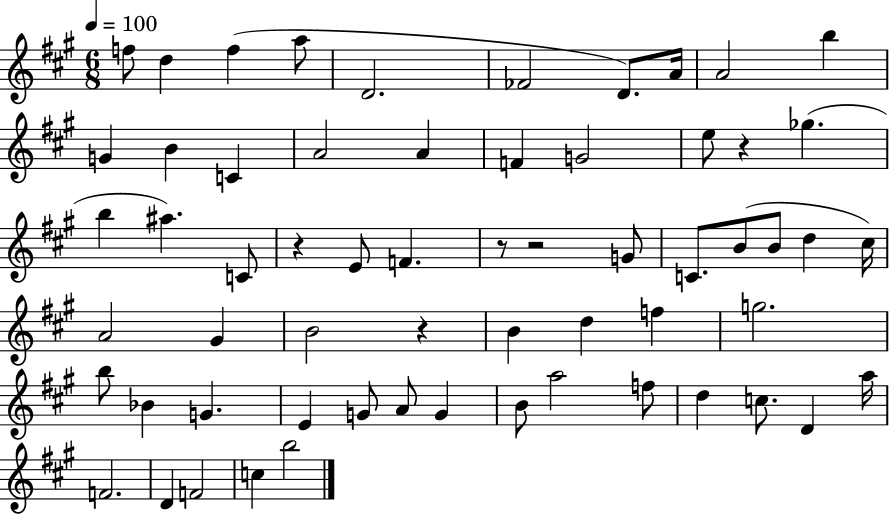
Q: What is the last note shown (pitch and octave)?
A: B5